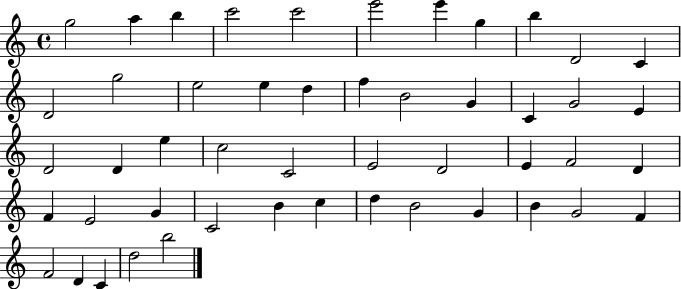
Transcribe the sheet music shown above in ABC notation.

X:1
T:
M:C
L:1/8
K:C
g4 a2 b2 | c'4 c'4 | e'4 e'2 g2 | b2 D4 C2 |
D4 g4 | e4 e2 d2 | f2 B4 G2 | C2 G4 E2 |
D4 D2 e2 | c4 C4 | E4 D4 | E2 F4 D2 |
F2 E4 G2 | C4 B2 c2 | d2 B4 G2 | B2 G4 F2 |
F4 D2 C2 | d4 b4 |]